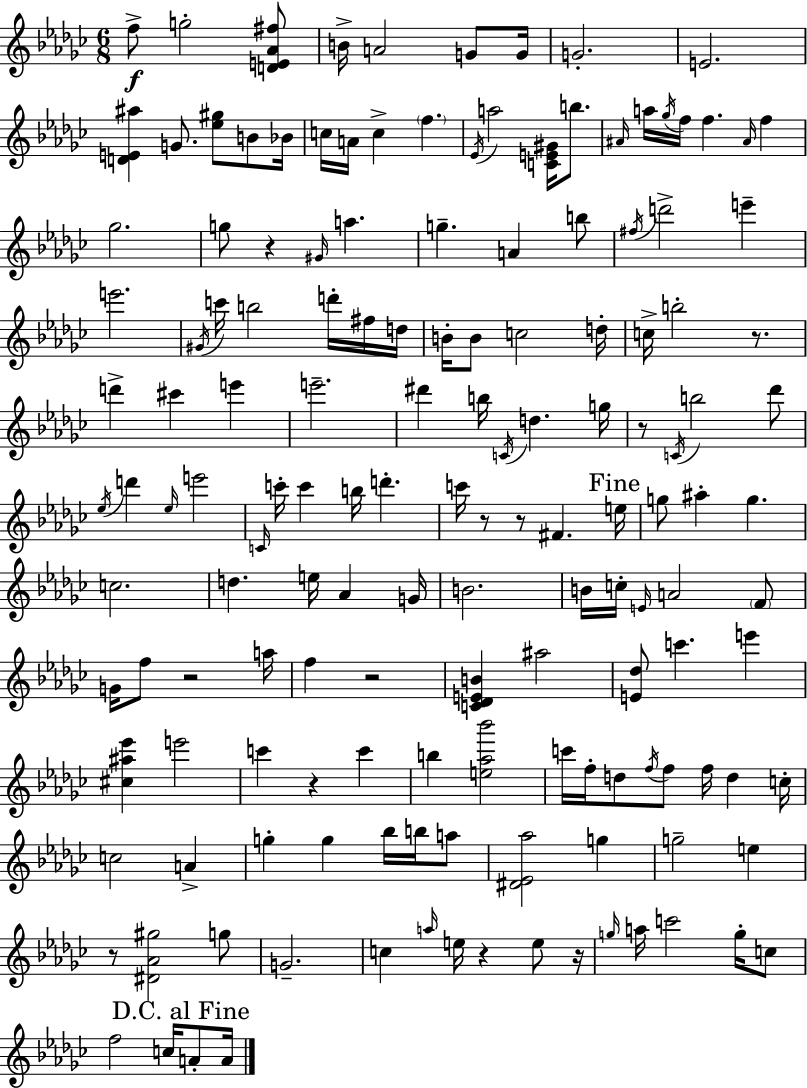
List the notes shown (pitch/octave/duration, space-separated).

F5/e G5/h [D4,E4,Ab4,F#5]/e B4/s A4/h G4/e G4/s G4/h. E4/h. [D4,E4,A#5]/q G4/e. [Eb5,G#5]/e B4/e Bb4/s C5/s A4/s C5/q F5/q. {Eb4/s} A5/h [C4,E4,G#4]/s B5/e. {A#4/s} A5/s {Gb5/s} F5/s F5/q. {A#4/s} F5/q Gb5/h. G5/e R/q {G#4/s} A5/q. G5/q. A4/q B5/e {F#5/s} D6/h E6/q E6/h. {G#4/s} C6/s B5/h D6/s F#5/s D5/s B4/s B4/e C5/h D5/s C5/s B5/h R/e. D6/q C#6/q E6/q E6/h. D#6/q B5/s {C4/s} D5/q. G5/s R/e {C4/s} B5/h Db6/e {Eb5/s} D6/q {Eb5/s} E6/h {C4/s} C6/s C6/q B5/s D6/q. C6/s R/e R/e F#4/q. E5/s G5/e A#5/q G5/q. C5/h. D5/q. E5/s Ab4/q G4/s B4/h. B4/s C5/s {E4/s} A4/h F4/e G4/s F5/e R/h A5/s F5/q R/h [C4,Db4,E4,B4]/q A#5/h [E4,Db5]/e C6/q. E6/q [C#5,A#5,Eb6]/q E6/h C6/q R/q C6/q B5/q [E5,Ab5,Bb6]/h C6/s F5/s D5/e {F5/s} F5/e F5/s D5/q C5/s C5/h A4/q G5/q G5/q Bb5/s B5/s A5/e [D#4,Eb4,Ab5]/h G5/q G5/h E5/q R/e [D#4,Ab4,G#5]/h G5/e G4/h. C5/q {A5/s} E5/s R/q E5/e R/s {G5/s} A5/s C6/h G5/s C5/e F5/h C5/s A4/e A4/s